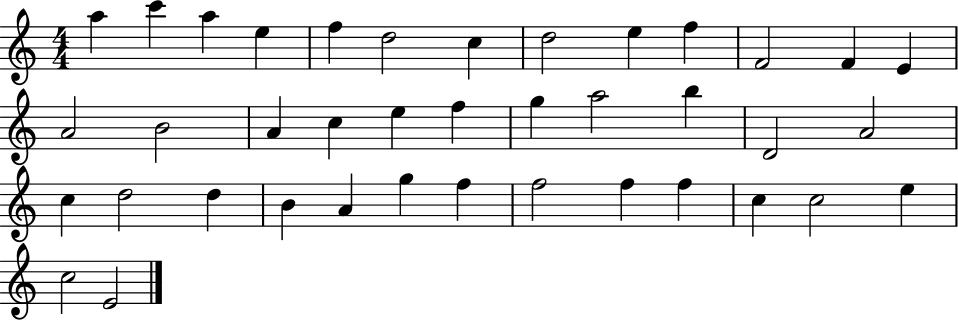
A5/q C6/q A5/q E5/q F5/q D5/h C5/q D5/h E5/q F5/q F4/h F4/q E4/q A4/h B4/h A4/q C5/q E5/q F5/q G5/q A5/h B5/q D4/h A4/h C5/q D5/h D5/q B4/q A4/q G5/q F5/q F5/h F5/q F5/q C5/q C5/h E5/q C5/h E4/h